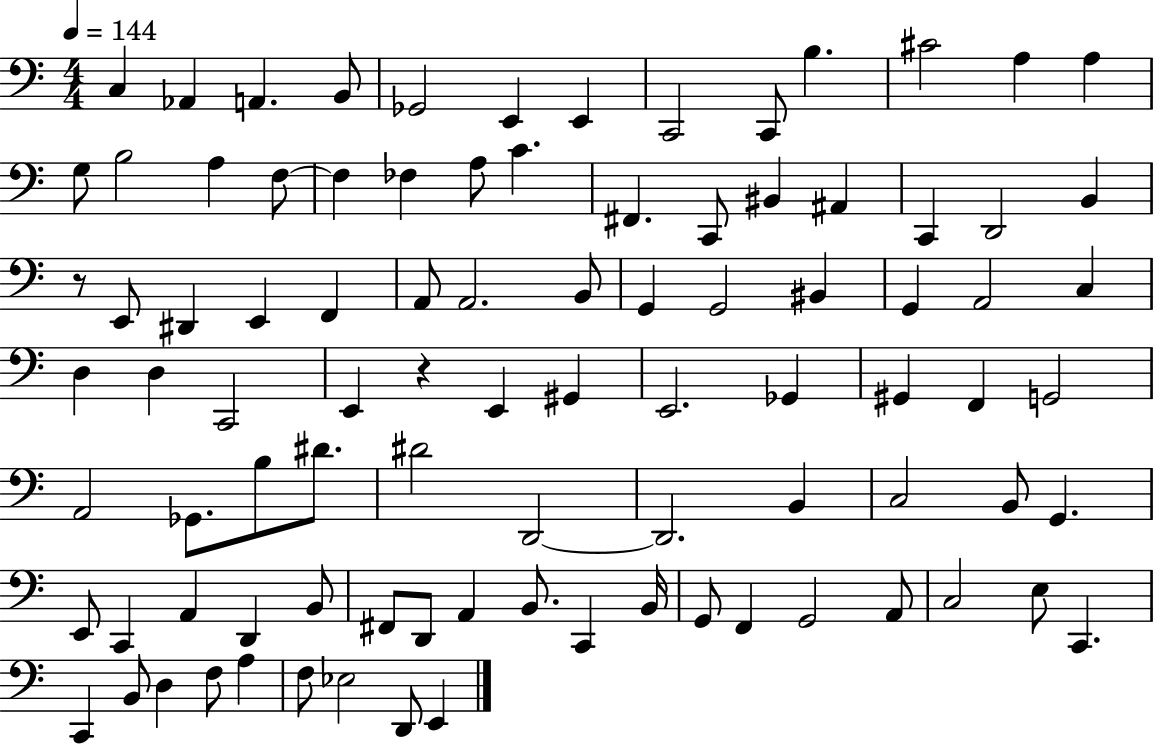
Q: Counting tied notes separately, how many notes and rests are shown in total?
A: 92